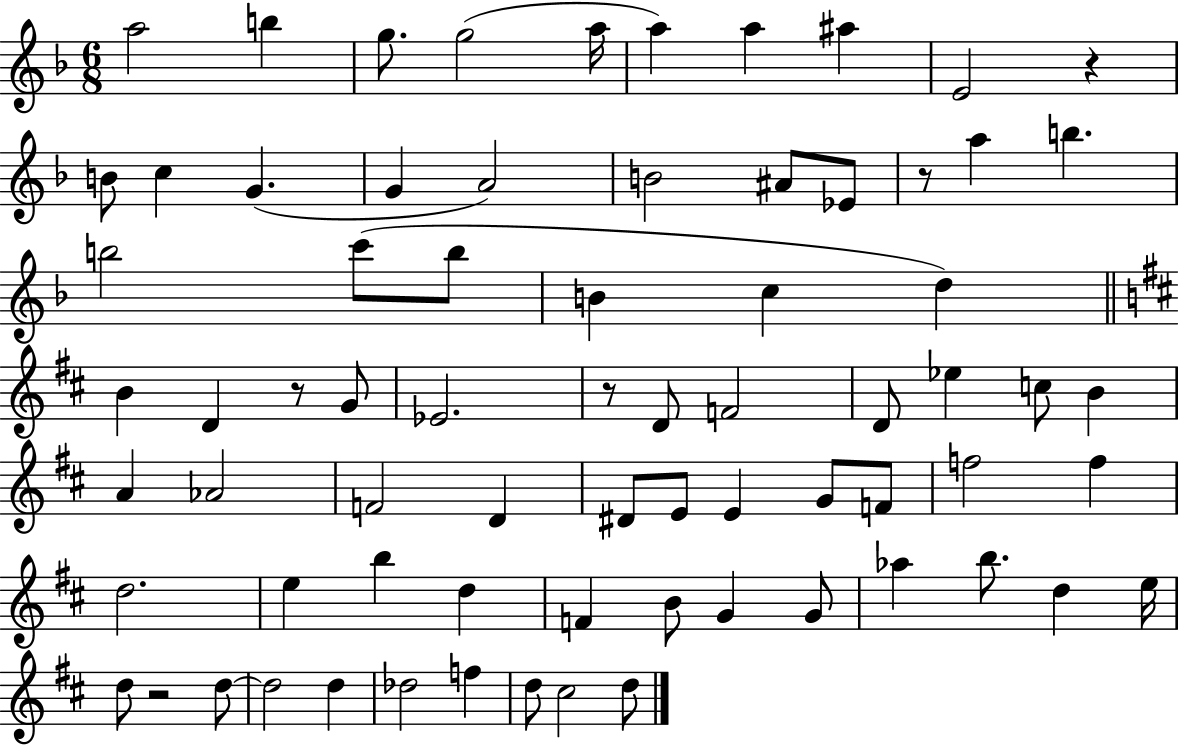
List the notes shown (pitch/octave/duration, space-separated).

A5/h B5/q G5/e. G5/h A5/s A5/q A5/q A#5/q E4/h R/q B4/e C5/q G4/q. G4/q A4/h B4/h A#4/e Eb4/e R/e A5/q B5/q. B5/h C6/e B5/e B4/q C5/q D5/q B4/q D4/q R/e G4/e Eb4/h. R/e D4/e F4/h D4/e Eb5/q C5/e B4/q A4/q Ab4/h F4/h D4/q D#4/e E4/e E4/q G4/e F4/e F5/h F5/q D5/h. E5/q B5/q D5/q F4/q B4/e G4/q G4/e Ab5/q B5/e. D5/q E5/s D5/e R/h D5/e D5/h D5/q Db5/h F5/q D5/e C#5/h D5/e